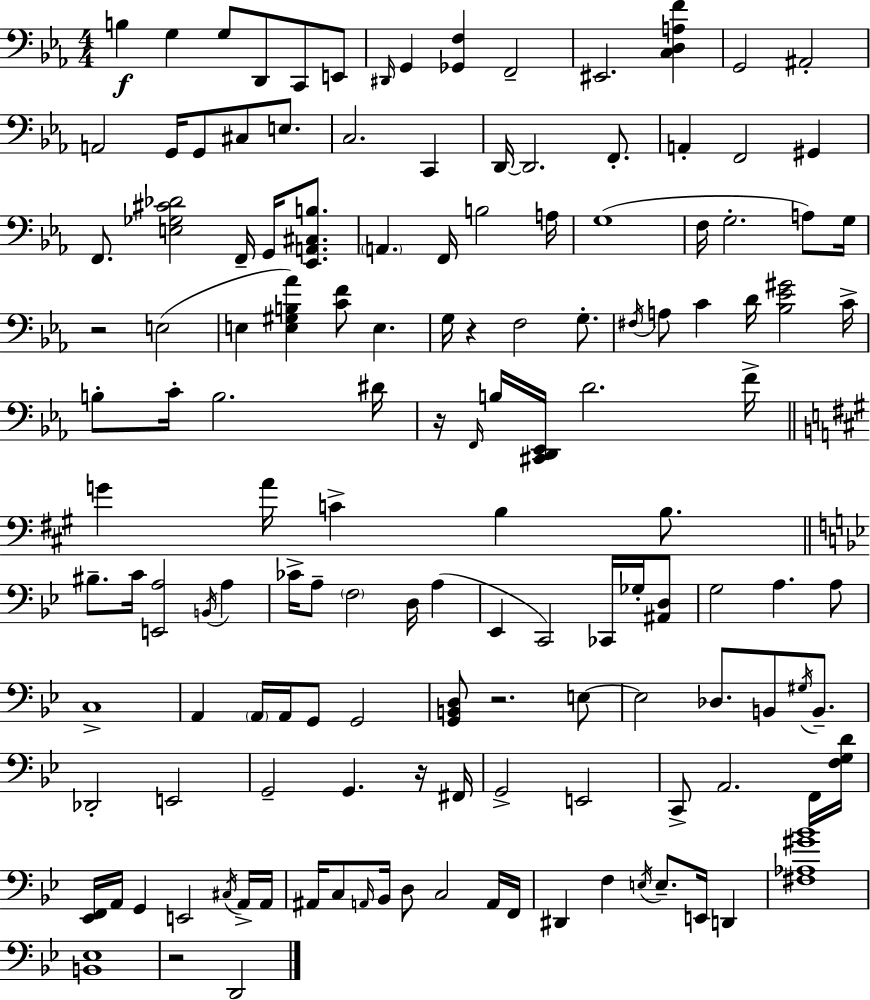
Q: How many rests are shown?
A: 6